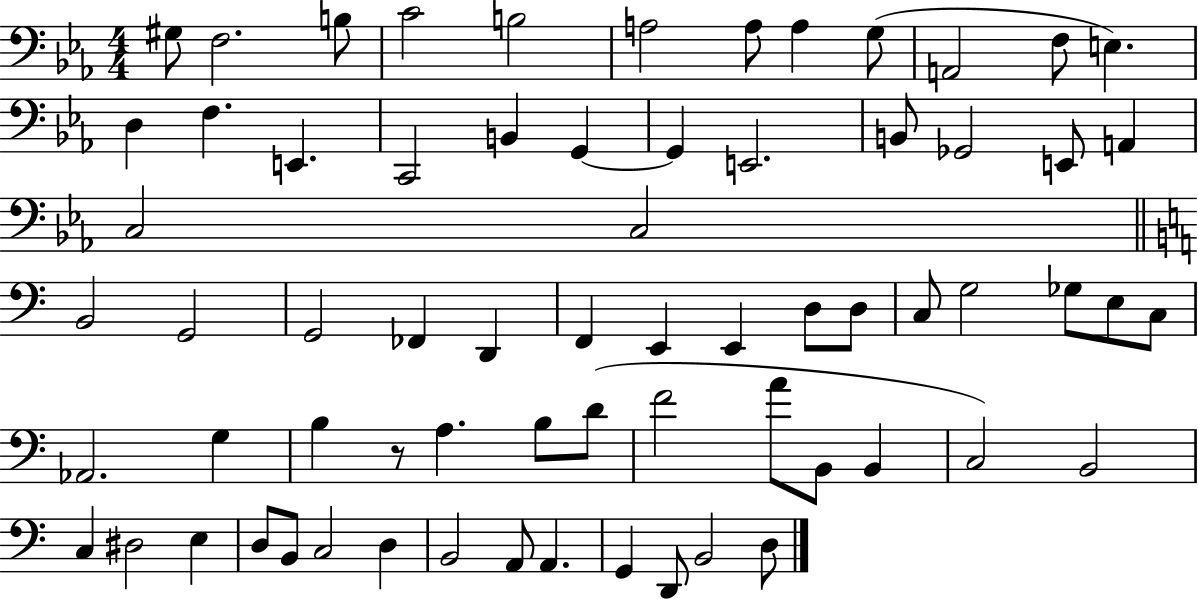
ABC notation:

X:1
T:
M:4/4
L:1/8
K:Eb clef=bass
^G, F,6 =B, | C4 =B,4 | =A,4 =A, =A,2 (G, | =A,,4 F, =E,3) |
D,2 F,3 =E,,3 | C,,4 =B,,2 G,,2- | G,,2 =E,,6 | =B,, _G,,4 =E,, =A,,2 |
C,4 C,4 ||
K:C clef=bass
B,,4 G,,4 | G,,4 _F,,2 D,,2 | F,,2 E,,2 E,,2 D, D, | C, G,4 _G, E, C, |
_A,,6 G,2 | B,2 z A,3 B, (D | F4 A B,, B,,2 | C,4) B,,4 |
C,2 ^D,4 E,2 | D, B,, C,4 D,2 | B,,4 A,, A,,3 | G,,2 D,, B,,4 D, |]